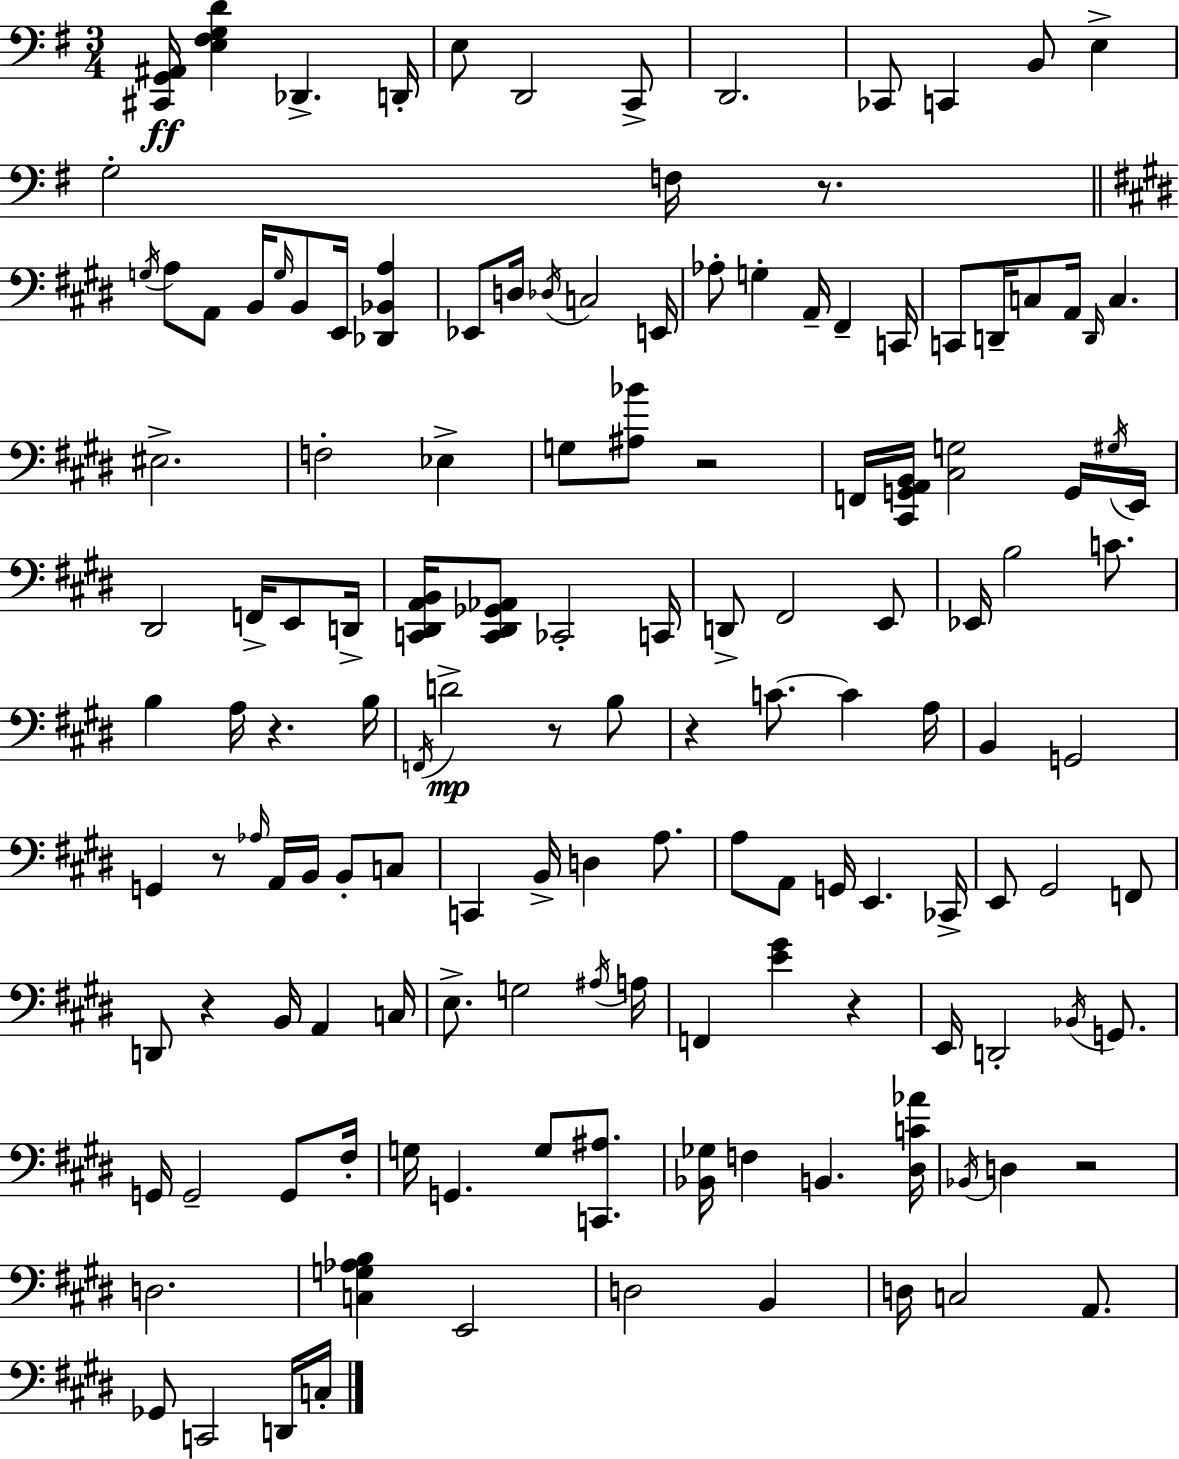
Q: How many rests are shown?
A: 9